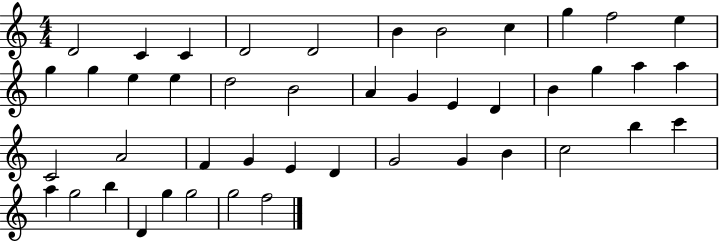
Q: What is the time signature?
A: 4/4